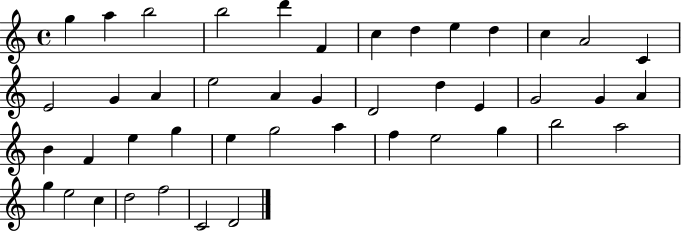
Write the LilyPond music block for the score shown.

{
  \clef treble
  \time 4/4
  \defaultTimeSignature
  \key c \major
  g''4 a''4 b''2 | b''2 d'''4 f'4 | c''4 d''4 e''4 d''4 | c''4 a'2 c'4 | \break e'2 g'4 a'4 | e''2 a'4 g'4 | d'2 d''4 e'4 | g'2 g'4 a'4 | \break b'4 f'4 e''4 g''4 | e''4 g''2 a''4 | f''4 e''2 g''4 | b''2 a''2 | \break g''4 e''2 c''4 | d''2 f''2 | c'2 d'2 | \bar "|."
}